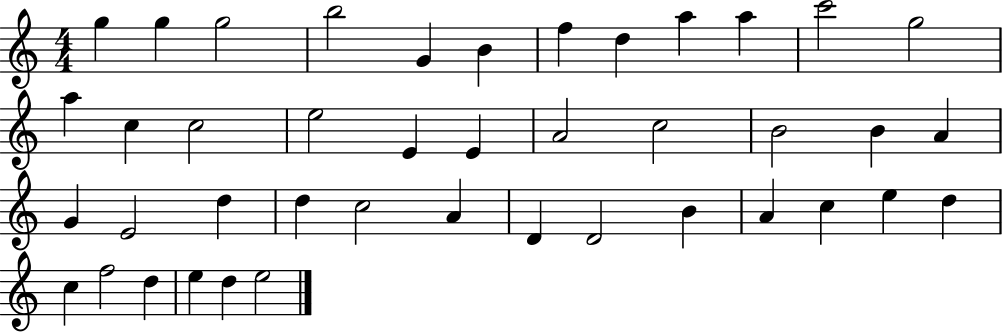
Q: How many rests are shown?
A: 0